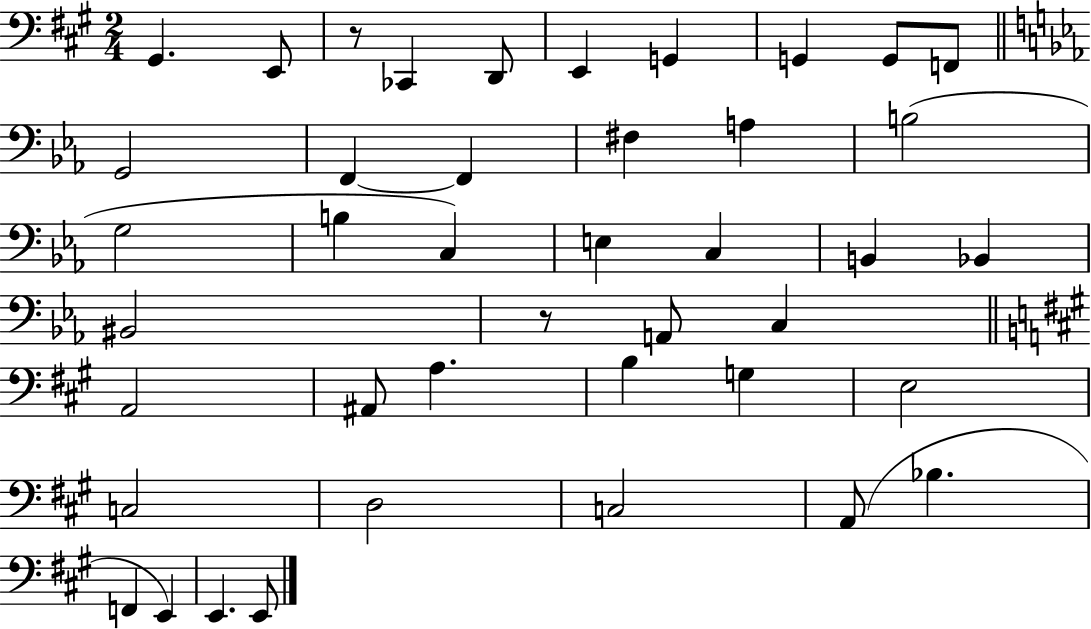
{
  \clef bass
  \numericTimeSignature
  \time 2/4
  \key a \major
  gis,4. e,8 | r8 ces,4 d,8 | e,4 g,4 | g,4 g,8 f,8 | \break \bar "||" \break \key ees \major g,2 | f,4~ f,4 | fis4 a4 | b2( | \break g2 | b4 c4) | e4 c4 | b,4 bes,4 | \break bis,2 | r8 a,8 c4 | \bar "||" \break \key a \major a,2 | ais,8 a4. | b4 g4 | e2 | \break c2 | d2 | c2 | a,8( bes4. | \break f,4 e,4) | e,4. e,8 | \bar "|."
}